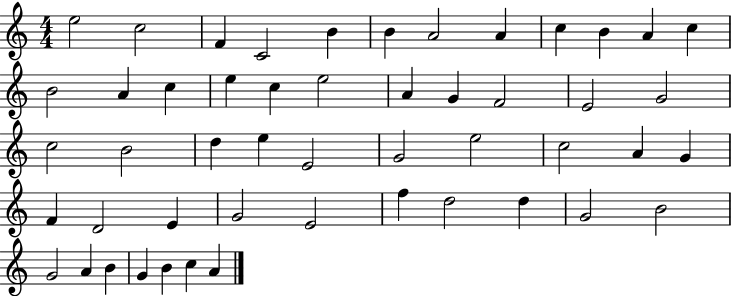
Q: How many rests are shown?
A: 0